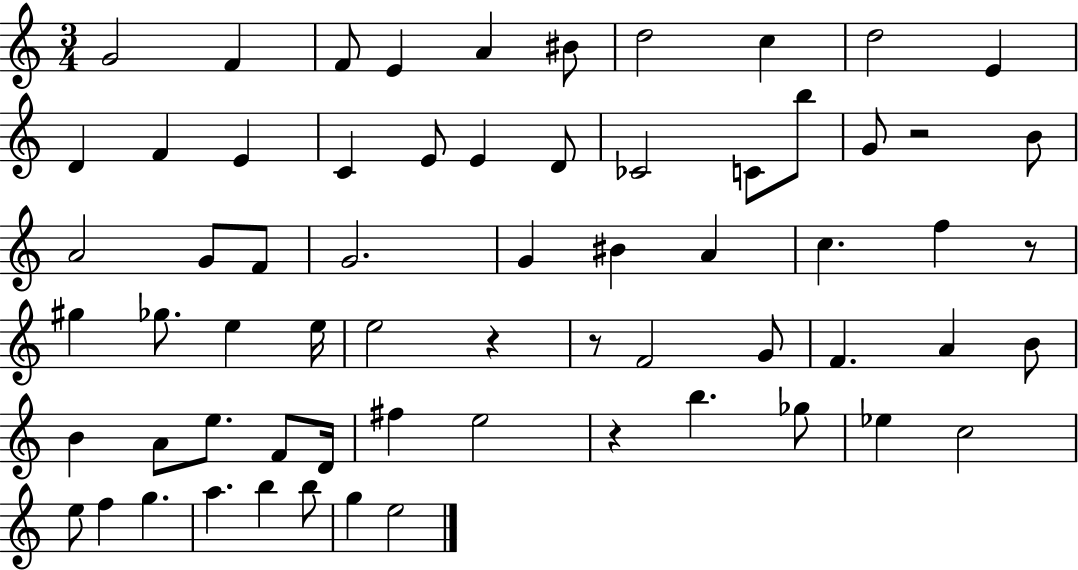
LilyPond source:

{
  \clef treble
  \numericTimeSignature
  \time 3/4
  \key c \major
  g'2 f'4 | f'8 e'4 a'4 bis'8 | d''2 c''4 | d''2 e'4 | \break d'4 f'4 e'4 | c'4 e'8 e'4 d'8 | ces'2 c'8 b''8 | g'8 r2 b'8 | \break a'2 g'8 f'8 | g'2. | g'4 bis'4 a'4 | c''4. f''4 r8 | \break gis''4 ges''8. e''4 e''16 | e''2 r4 | r8 f'2 g'8 | f'4. a'4 b'8 | \break b'4 a'8 e''8. f'8 d'16 | fis''4 e''2 | r4 b''4. ges''8 | ees''4 c''2 | \break e''8 f''4 g''4. | a''4. b''4 b''8 | g''4 e''2 | \bar "|."
}